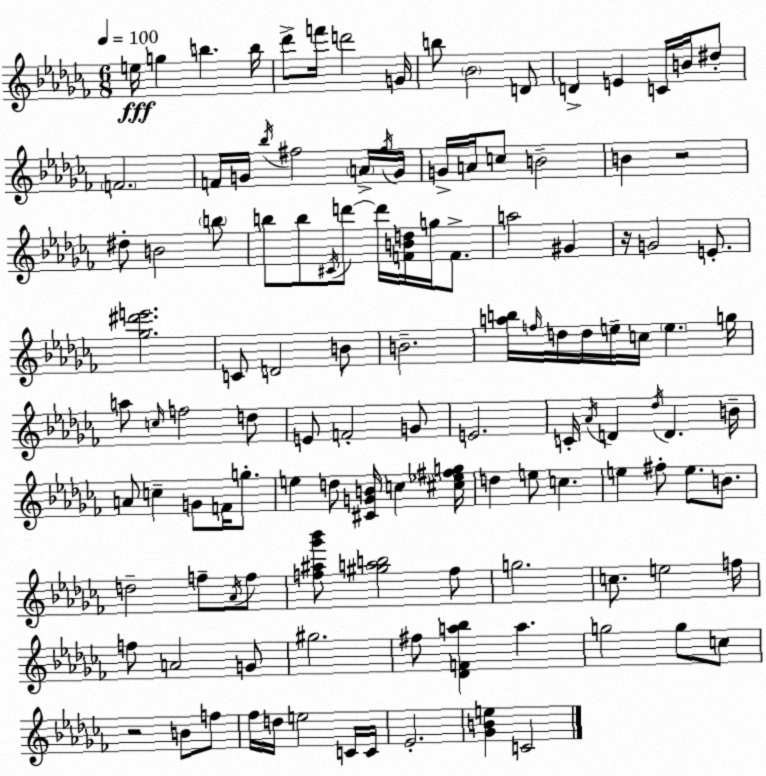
X:1
T:
M:6/8
L:1/8
Q:1/4=100
K:Abm
!fff!=e/2 =g2 =b3 =b/2 | !accent!d' =f'/2 =d'4 =G/2 | =b _B4 =D | !accent!=D2 =E2 =C/2 =B/2 .^d |
=F6 | =F/2 =G/2 {/b/2} ^f4 !accent!=A/2 {/^f/2} =G/2 | !accent!=G/2 =A/2 =c !tenuto!=B4 | =B2 z4 |
.^d =B4 =b | =b =b {/^C/2} =d'- =d'/2 [=F=B=d]/2 =g/2 !accent!=F3/2 | =a4 ^G2 | z/2 =G4 .=E3/2 |
[g^d'=e']6 | =C =D4 =B | !tenuto!=B6 | [=a=b]/2 {=f/2} =d/2 =d/2 !tenuto!=e/2 =c/2 =e3 =g/2 |
=a {=c/2} =f4 =d | =E .=F4 =G | =E6 | .=C/2 {/A/2} =D2 {/_d/2} =D3 !tenuto!=B/2 |
=A !tenuto!=c2 =G =F/2 .=g3/2 | =e2 =d [^C=G=B]/2 =c2 [^c_e^f=g]/2 | =d2 =e =c3 | =e2 .^f =e3/2 =B3/2 |
!tenuto!=d4 !tenuto!=f {/A/2} =f | [=f^ag'b'] [^g=a=b]4 =f | =g6 | =c3/2 =e4 =f/2 |
=f =A4 =G | ^g6 | ^f [D=F=ab]2 =a3 | =g4 =g =c |
z4 =B =f | f/2 =d/2 =e4 =C/2 =C/2 | .E6 | [G=B=e]2 =C4 |]